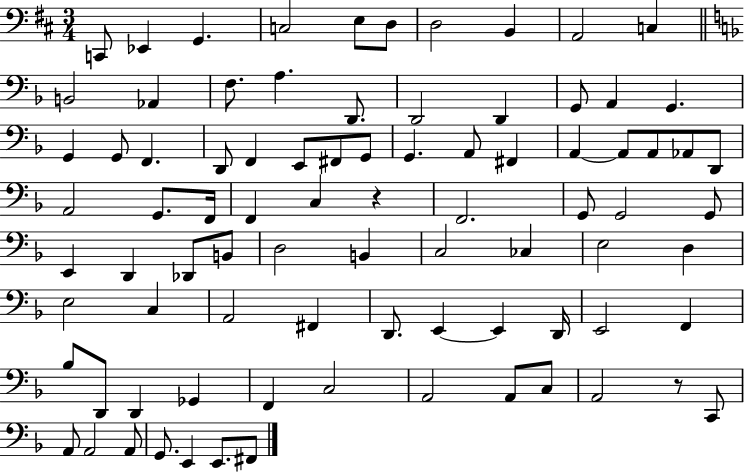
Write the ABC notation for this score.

X:1
T:
M:3/4
L:1/8
K:D clef=bass
=C,, _E,,2 G,,3 | =C,4 E, D, | D,4 B,,2 | A,,4 =C,2 ||
K:F clef=bass
=B,,4 _A,,2 | F,3/2 A,3 D,,3/2 | D,,4 D,,2 | G,, A,,2 G,,3 |
G,,2 G,, F,,3 | D,, F,,2 E,, ^F,, G,, | G,,3 A,, ^F,,2 | A,,2- A,, A,, _A,, D,, |
A,,4 G,,3/2 F,,/2 | F,,2 C,2 z2 | F,,6 | G,, G,,4 G,, |
E,,2 D,,2 _D,, =B,, | D,4 =B,,2 | C,4 _C,2 | E,4 D,2 |
E,4 C,2 | A,,4 ^F,,2 | D,,3/2 E,,2- E,,2 D,,/2 | E,,4 F,,2 |
B, D,, D,,2 _G,,2 | F,,2 C,4 | A,,4 A,, C, | A,,4 z C,, |
A,, A,,4 A,, | G,,3/2 E,,2 E,,3/2 ^F,, |]